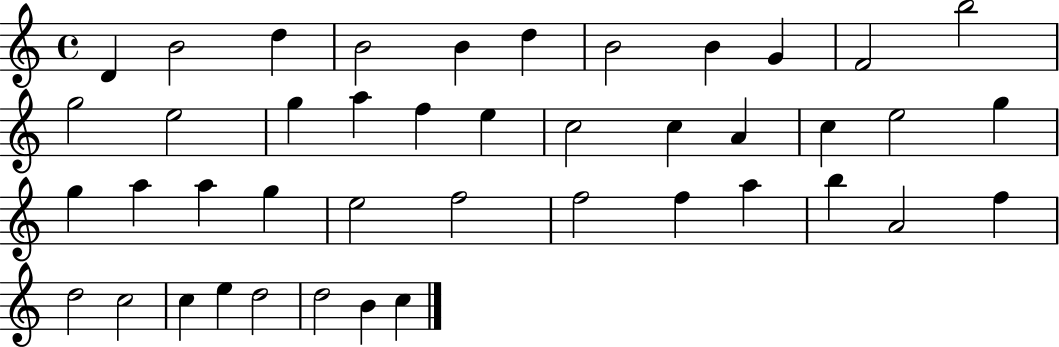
X:1
T:
M:C
L:1/8
K:C
D2 B4 d2 | B4 B2 d2 | B4 B2 G2 | F4 b4 |
g4 e4 | g2 a2 f2 e2 | c4 c2 A2 | c2 e4 g2 |
g2 a2 a2 g2 | e4 f4 | f4 f2 a2 | b2 A4 f2 |
d4 c4 | c2 e2 d4 | d4 B2 c2 |]